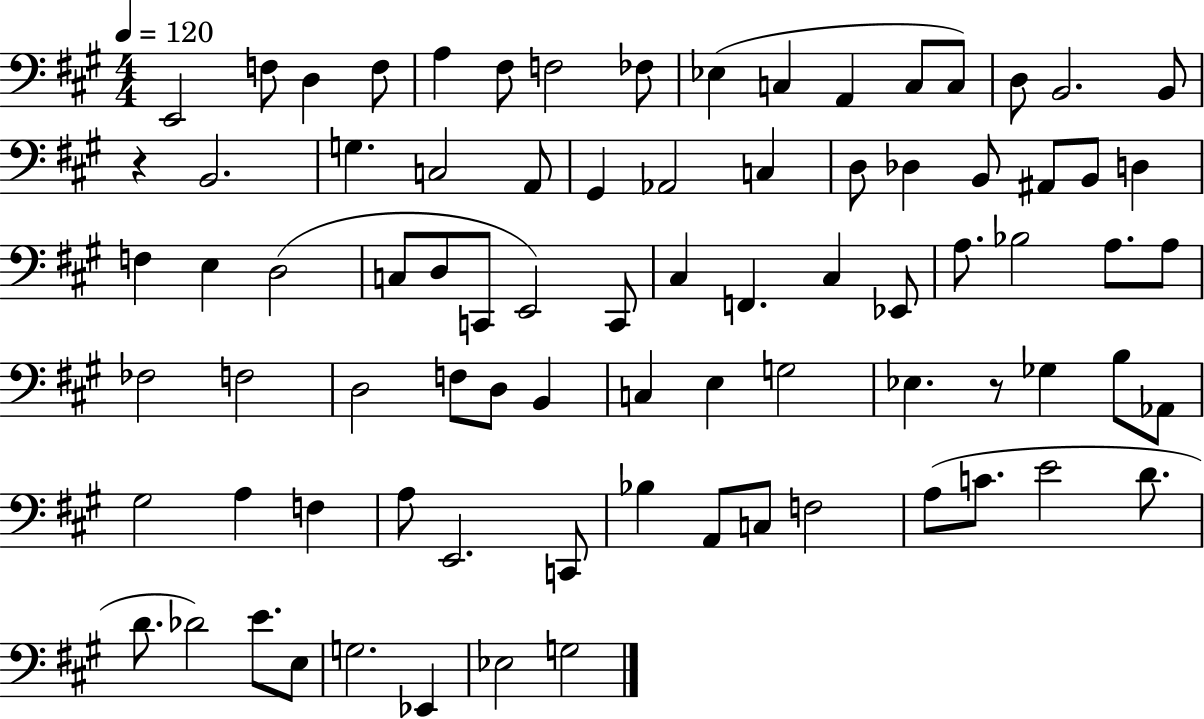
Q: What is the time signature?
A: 4/4